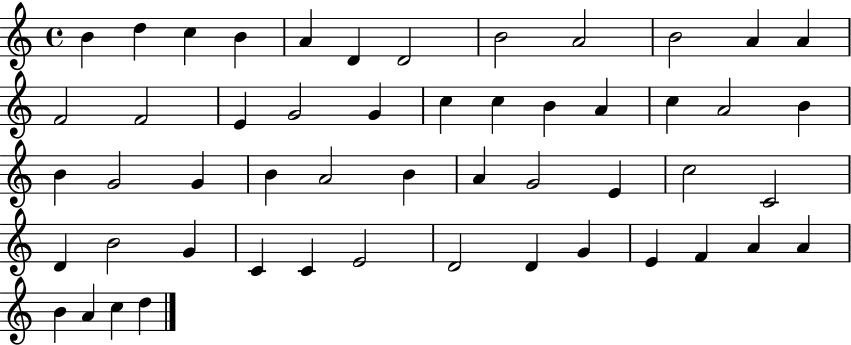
{
  \clef treble
  \time 4/4
  \defaultTimeSignature
  \key c \major
  b'4 d''4 c''4 b'4 | a'4 d'4 d'2 | b'2 a'2 | b'2 a'4 a'4 | \break f'2 f'2 | e'4 g'2 g'4 | c''4 c''4 b'4 a'4 | c''4 a'2 b'4 | \break b'4 g'2 g'4 | b'4 a'2 b'4 | a'4 g'2 e'4 | c''2 c'2 | \break d'4 b'2 g'4 | c'4 c'4 e'2 | d'2 d'4 g'4 | e'4 f'4 a'4 a'4 | \break b'4 a'4 c''4 d''4 | \bar "|."
}